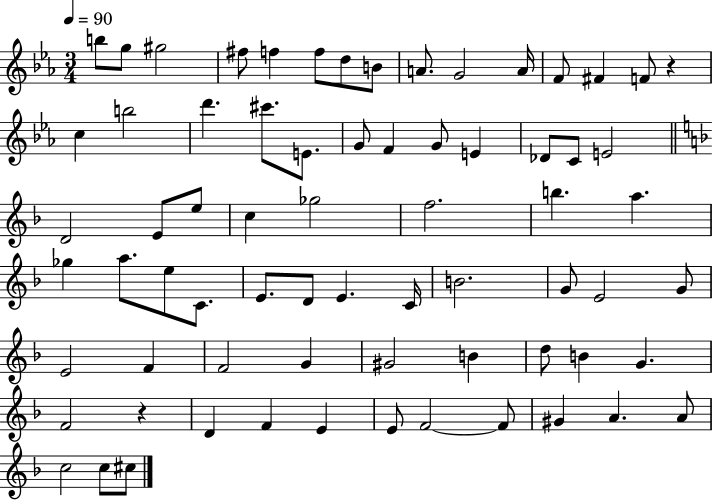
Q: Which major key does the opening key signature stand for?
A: Eb major